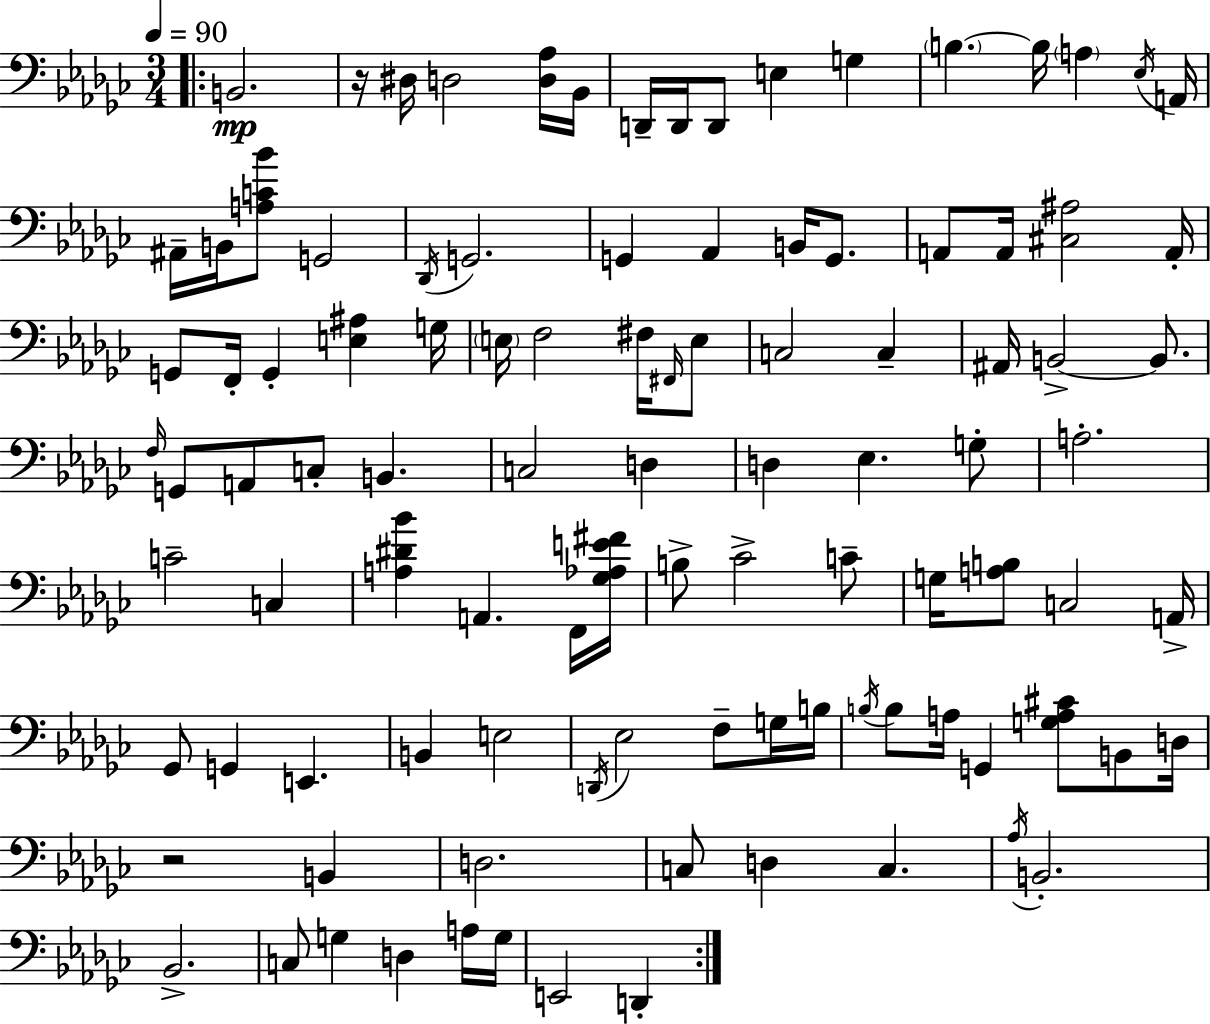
B2/h. R/s D#3/s D3/h [D3,Ab3]/s Bb2/s D2/s D2/s D2/e E3/q G3/q B3/q. B3/s A3/q {Eb3/s} A2/s A#2/s B2/s [A3,C4,Bb4]/e G2/h {Db2/s} G2/h. G2/q Ab2/q B2/s G2/e. A2/e A2/s [C#3,A#3]/h A2/s G2/e F2/s G2/q [E3,A#3]/q G3/s E3/s F3/h F#3/s {F#2/s} E3/e C3/h C3/q A#2/s B2/h B2/e. {F3/s} G2/e A2/e C3/e B2/q. C3/h D3/q D3/q Eb3/q. G3/e A3/h. C4/h C3/q [A3,D#4,Bb4]/q A2/q. F2/s [Gb3,Ab3,E4,F#4]/s B3/e Cb4/h C4/e G3/s [A3,B3]/e C3/h A2/s Gb2/e G2/q E2/q. B2/q E3/h {D2/s} Eb3/h F3/e G3/s B3/s {B3/s} B3/e A3/s G2/q [G3,A3,C#4]/e B2/e D3/s R/h B2/q D3/h. C3/e D3/q C3/q. {Ab3/s} B2/h. Bb2/h. C3/e G3/q D3/q A3/s G3/s E2/h D2/q